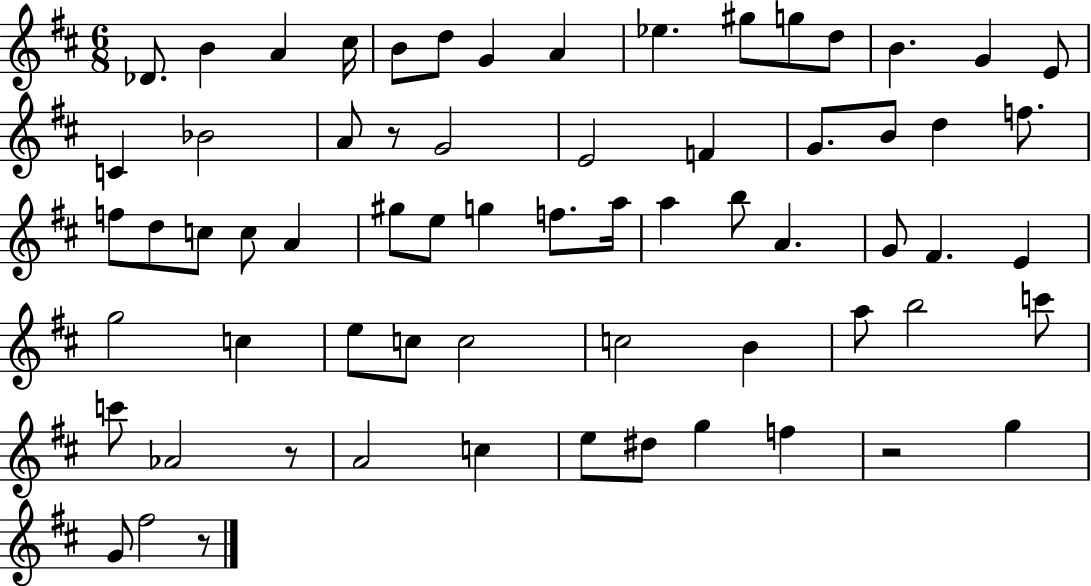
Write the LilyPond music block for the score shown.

{
  \clef treble
  \numericTimeSignature
  \time 6/8
  \key d \major
  des'8. b'4 a'4 cis''16 | b'8 d''8 g'4 a'4 | ees''4. gis''8 g''8 d''8 | b'4. g'4 e'8 | \break c'4 bes'2 | a'8 r8 g'2 | e'2 f'4 | g'8. b'8 d''4 f''8. | \break f''8 d''8 c''8 c''8 a'4 | gis''8 e''8 g''4 f''8. a''16 | a''4 b''8 a'4. | g'8 fis'4. e'4 | \break g''2 c''4 | e''8 c''8 c''2 | c''2 b'4 | a''8 b''2 c'''8 | \break c'''8 aes'2 r8 | a'2 c''4 | e''8 dis''8 g''4 f''4 | r2 g''4 | \break g'8 fis''2 r8 | \bar "|."
}